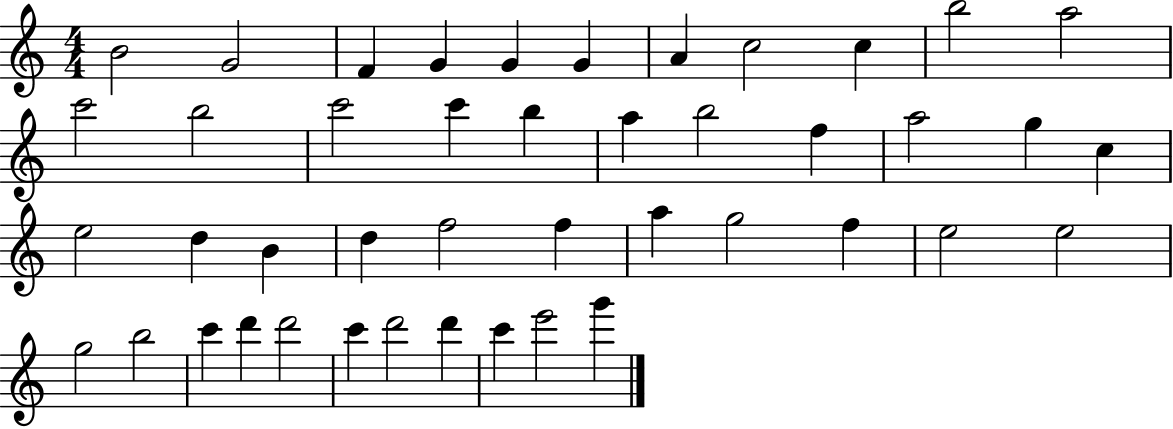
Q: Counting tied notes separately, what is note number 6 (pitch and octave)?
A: G4